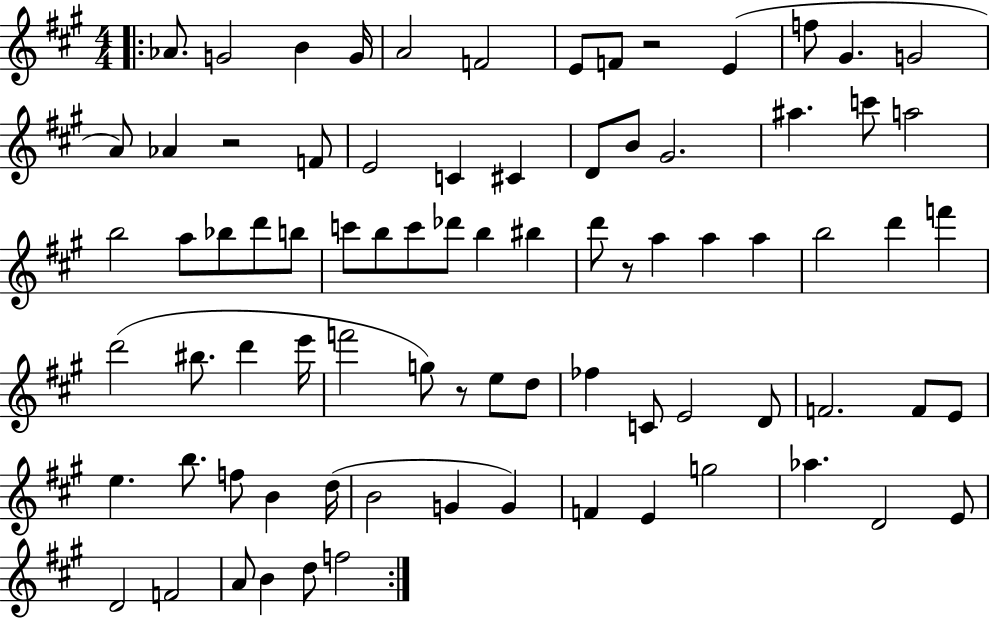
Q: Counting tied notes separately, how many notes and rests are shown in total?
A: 81